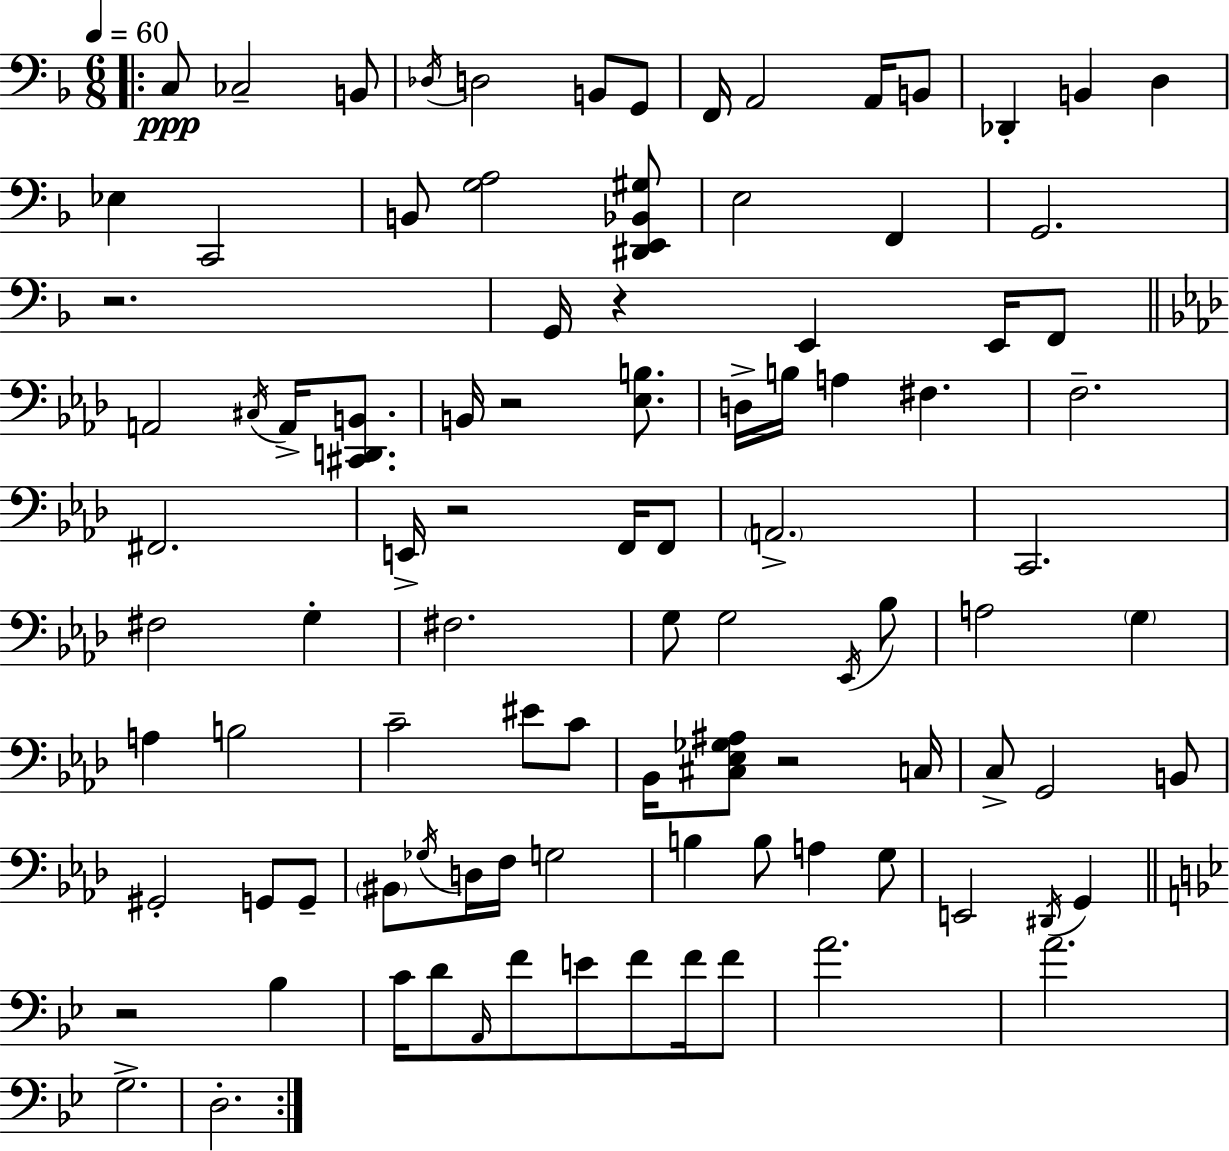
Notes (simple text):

C3/e Cb3/h B2/e {Db3/s} D3/h B2/e G2/e F2/s A2/h A2/s B2/e Db2/q B2/q D3/q Eb3/q C2/h B2/e [G3,A3]/h [D#2,E2,Bb2,G#3]/e E3/h F2/q G2/h. R/h. G2/s R/q E2/q E2/s F2/e A2/h {C#3/s} A2/s [C#2,D2,B2]/e. B2/s R/h [Eb3,B3]/e. D3/s B3/s A3/q F#3/q. F3/h. F#2/h. E2/s R/h F2/s F2/e A2/h. C2/h. F#3/h G3/q F#3/h. G3/e G3/h {Eb2/s} Bb3/e A3/h G3/q A3/q B3/h C4/h E#4/e C4/e Bb2/s [C#3,Eb3,Gb3,A#3]/e R/h C3/s C3/e G2/h B2/e G#2/h G2/e G2/e B#2/e {Gb3/s} D3/s F3/s G3/h B3/q B3/e A3/q G3/e E2/h {D#2/s} G2/q R/h Bb3/q C4/s D4/e {A2/s} F4/e E4/e F4/e F4/s F4/e A4/h. A4/h. G3/h. D3/h.